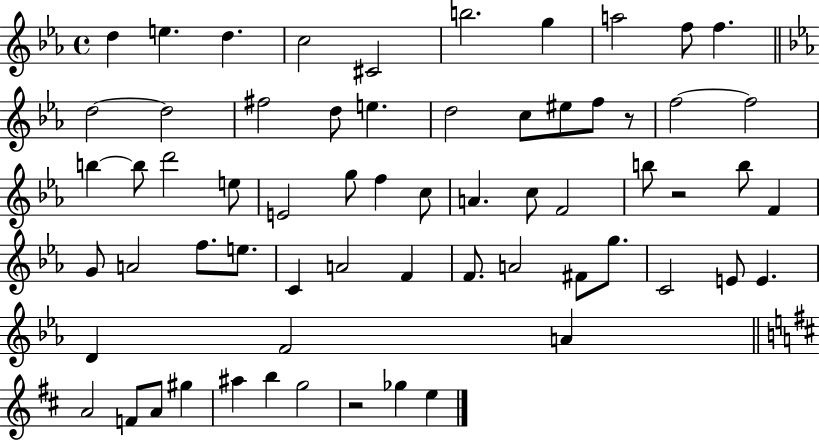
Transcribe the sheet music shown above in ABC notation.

X:1
T:
M:C
L:1/8
K:Eb
d2 =e3 d3 | c4 ^C4 | =b6 g2 | =a4 f f3 ||
K:Eb
d4- d4 | ^f4 d =e3 | d4 c ^e f z | f4- f4 |
=b2- =b d'4 =e | =E4 g f2 c | =A3 c F4 | =b z4 =b F2 |
G =A4 f3/2 =e3/2 | C2 =A4 F2 | F3/2 =A4 ^F g3/2 | C4 =E =E3 |
D2 F4 =A2 ||
K:D
A4 =F A ^g2 | ^a2 b2 g4 | z4 _g2 e2 |]